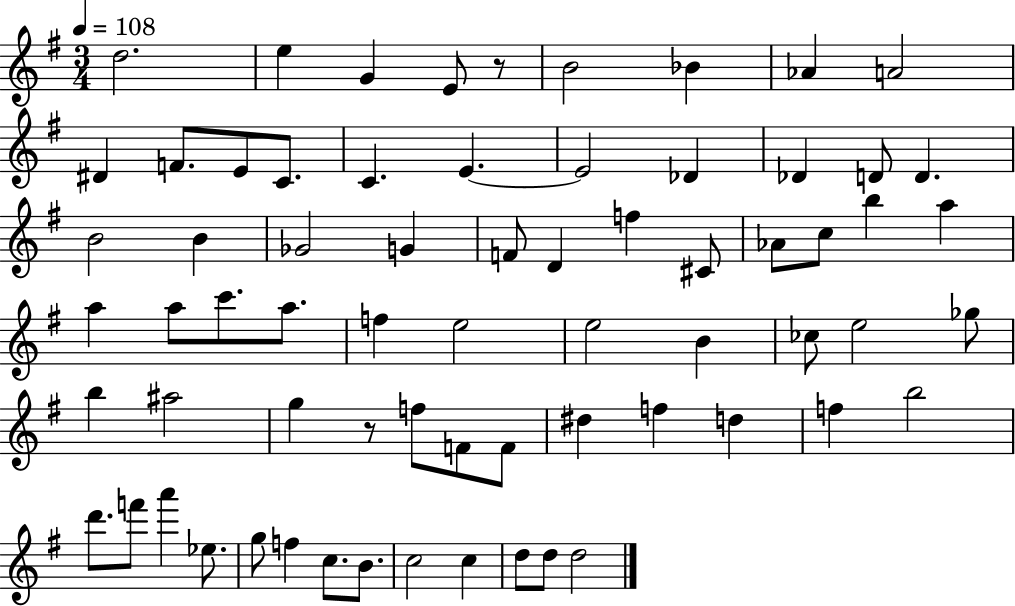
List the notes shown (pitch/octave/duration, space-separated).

D5/h. E5/q G4/q E4/e R/e B4/h Bb4/q Ab4/q A4/h D#4/q F4/e. E4/e C4/e. C4/q. E4/q. E4/h Db4/q Db4/q D4/e D4/q. B4/h B4/q Gb4/h G4/q F4/e D4/q F5/q C#4/e Ab4/e C5/e B5/q A5/q A5/q A5/e C6/e. A5/e. F5/q E5/h E5/h B4/q Cb5/e E5/h Gb5/e B5/q A#5/h G5/q R/e F5/e F4/e F4/e D#5/q F5/q D5/q F5/q B5/h D6/e. F6/e A6/q Eb5/e. G5/e F5/q C5/e. B4/e. C5/h C5/q D5/e D5/e D5/h